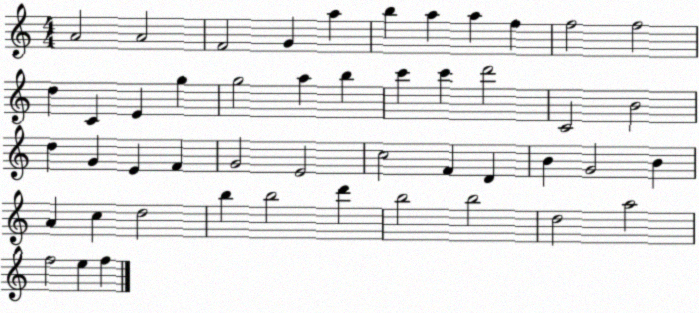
X:1
T:
M:4/4
L:1/8
K:C
A4 A4 | F4 G2 a2 | b2 a2 a2 f2 | f4 f4 |
d2 C2 E2 g2 | g4 a2 b2 | c'2 c'2 d'4 | C4 B4 |
d2 G2 E2 F2 | G4 E4 | c4 F2 D2 | B2 G4 B2 |
A2 c2 d4 | b2 b4 d'2 | b4 b4 | d4 a4 |
f4 e2 f2 |]